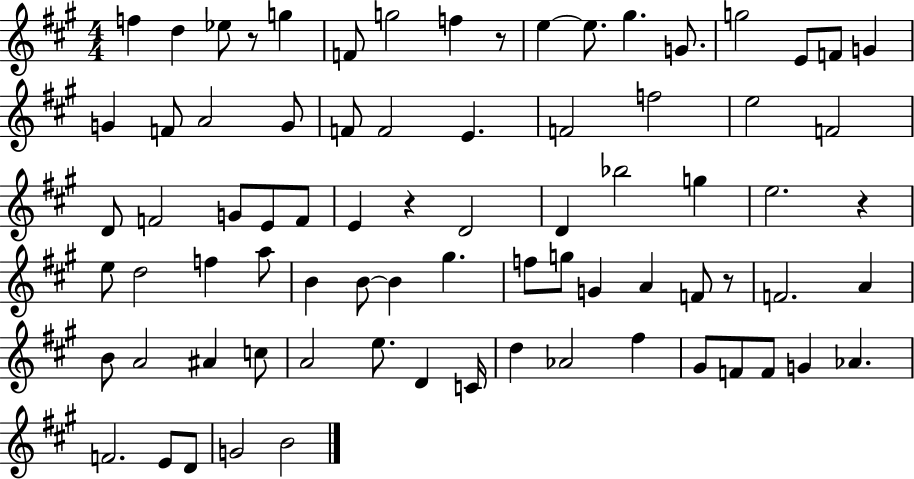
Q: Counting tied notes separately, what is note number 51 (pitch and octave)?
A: F4